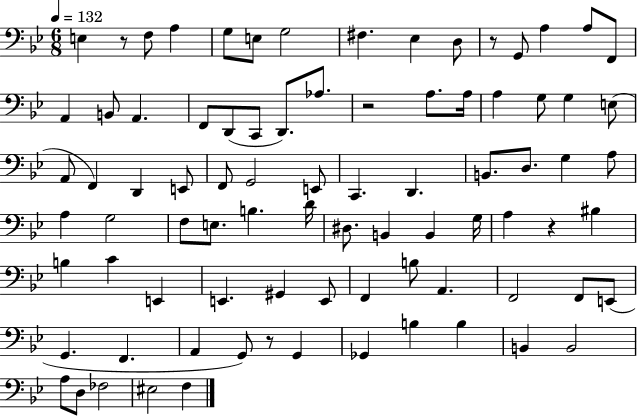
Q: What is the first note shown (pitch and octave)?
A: E3